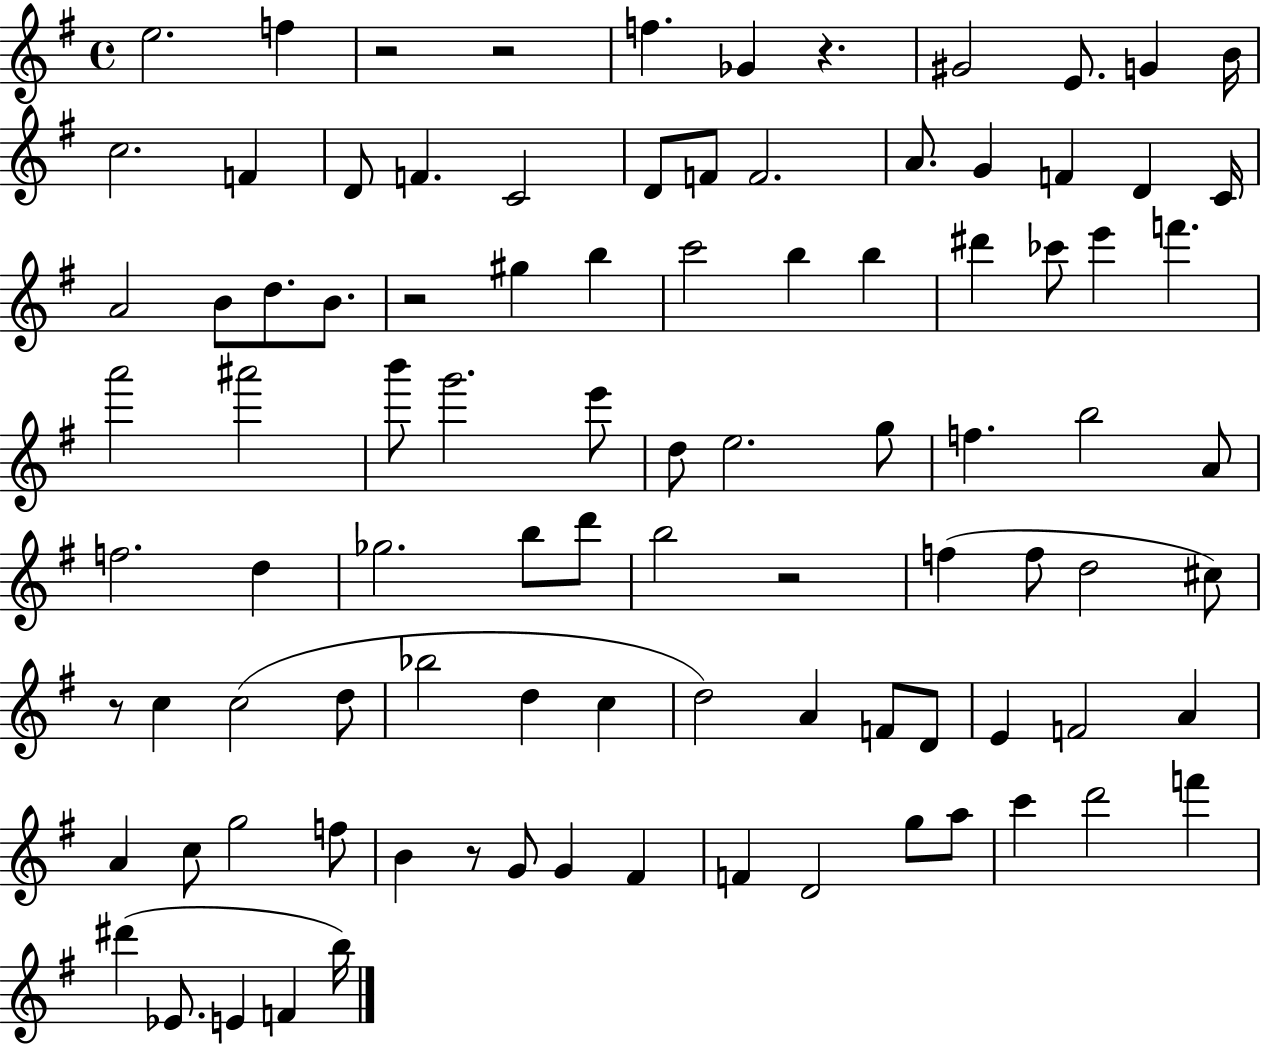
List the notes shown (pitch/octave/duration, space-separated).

E5/h. F5/q R/h R/h F5/q. Gb4/q R/q. G#4/h E4/e. G4/q B4/s C5/h. F4/q D4/e F4/q. C4/h D4/e F4/e F4/h. A4/e. G4/q F4/q D4/q C4/s A4/h B4/e D5/e. B4/e. R/h G#5/q B5/q C6/h B5/q B5/q D#6/q Cb6/e E6/q F6/q. A6/h A#6/h B6/e G6/h. E6/e D5/e E5/h. G5/e F5/q. B5/h A4/e F5/h. D5/q Gb5/h. B5/e D6/e B5/h R/h F5/q F5/e D5/h C#5/e R/e C5/q C5/h D5/e Bb5/h D5/q C5/q D5/h A4/q F4/e D4/e E4/q F4/h A4/q A4/q C5/e G5/h F5/e B4/q R/e G4/e G4/q F#4/q F4/q D4/h G5/e A5/e C6/q D6/h F6/q D#6/q Eb4/e. E4/q F4/q B5/s